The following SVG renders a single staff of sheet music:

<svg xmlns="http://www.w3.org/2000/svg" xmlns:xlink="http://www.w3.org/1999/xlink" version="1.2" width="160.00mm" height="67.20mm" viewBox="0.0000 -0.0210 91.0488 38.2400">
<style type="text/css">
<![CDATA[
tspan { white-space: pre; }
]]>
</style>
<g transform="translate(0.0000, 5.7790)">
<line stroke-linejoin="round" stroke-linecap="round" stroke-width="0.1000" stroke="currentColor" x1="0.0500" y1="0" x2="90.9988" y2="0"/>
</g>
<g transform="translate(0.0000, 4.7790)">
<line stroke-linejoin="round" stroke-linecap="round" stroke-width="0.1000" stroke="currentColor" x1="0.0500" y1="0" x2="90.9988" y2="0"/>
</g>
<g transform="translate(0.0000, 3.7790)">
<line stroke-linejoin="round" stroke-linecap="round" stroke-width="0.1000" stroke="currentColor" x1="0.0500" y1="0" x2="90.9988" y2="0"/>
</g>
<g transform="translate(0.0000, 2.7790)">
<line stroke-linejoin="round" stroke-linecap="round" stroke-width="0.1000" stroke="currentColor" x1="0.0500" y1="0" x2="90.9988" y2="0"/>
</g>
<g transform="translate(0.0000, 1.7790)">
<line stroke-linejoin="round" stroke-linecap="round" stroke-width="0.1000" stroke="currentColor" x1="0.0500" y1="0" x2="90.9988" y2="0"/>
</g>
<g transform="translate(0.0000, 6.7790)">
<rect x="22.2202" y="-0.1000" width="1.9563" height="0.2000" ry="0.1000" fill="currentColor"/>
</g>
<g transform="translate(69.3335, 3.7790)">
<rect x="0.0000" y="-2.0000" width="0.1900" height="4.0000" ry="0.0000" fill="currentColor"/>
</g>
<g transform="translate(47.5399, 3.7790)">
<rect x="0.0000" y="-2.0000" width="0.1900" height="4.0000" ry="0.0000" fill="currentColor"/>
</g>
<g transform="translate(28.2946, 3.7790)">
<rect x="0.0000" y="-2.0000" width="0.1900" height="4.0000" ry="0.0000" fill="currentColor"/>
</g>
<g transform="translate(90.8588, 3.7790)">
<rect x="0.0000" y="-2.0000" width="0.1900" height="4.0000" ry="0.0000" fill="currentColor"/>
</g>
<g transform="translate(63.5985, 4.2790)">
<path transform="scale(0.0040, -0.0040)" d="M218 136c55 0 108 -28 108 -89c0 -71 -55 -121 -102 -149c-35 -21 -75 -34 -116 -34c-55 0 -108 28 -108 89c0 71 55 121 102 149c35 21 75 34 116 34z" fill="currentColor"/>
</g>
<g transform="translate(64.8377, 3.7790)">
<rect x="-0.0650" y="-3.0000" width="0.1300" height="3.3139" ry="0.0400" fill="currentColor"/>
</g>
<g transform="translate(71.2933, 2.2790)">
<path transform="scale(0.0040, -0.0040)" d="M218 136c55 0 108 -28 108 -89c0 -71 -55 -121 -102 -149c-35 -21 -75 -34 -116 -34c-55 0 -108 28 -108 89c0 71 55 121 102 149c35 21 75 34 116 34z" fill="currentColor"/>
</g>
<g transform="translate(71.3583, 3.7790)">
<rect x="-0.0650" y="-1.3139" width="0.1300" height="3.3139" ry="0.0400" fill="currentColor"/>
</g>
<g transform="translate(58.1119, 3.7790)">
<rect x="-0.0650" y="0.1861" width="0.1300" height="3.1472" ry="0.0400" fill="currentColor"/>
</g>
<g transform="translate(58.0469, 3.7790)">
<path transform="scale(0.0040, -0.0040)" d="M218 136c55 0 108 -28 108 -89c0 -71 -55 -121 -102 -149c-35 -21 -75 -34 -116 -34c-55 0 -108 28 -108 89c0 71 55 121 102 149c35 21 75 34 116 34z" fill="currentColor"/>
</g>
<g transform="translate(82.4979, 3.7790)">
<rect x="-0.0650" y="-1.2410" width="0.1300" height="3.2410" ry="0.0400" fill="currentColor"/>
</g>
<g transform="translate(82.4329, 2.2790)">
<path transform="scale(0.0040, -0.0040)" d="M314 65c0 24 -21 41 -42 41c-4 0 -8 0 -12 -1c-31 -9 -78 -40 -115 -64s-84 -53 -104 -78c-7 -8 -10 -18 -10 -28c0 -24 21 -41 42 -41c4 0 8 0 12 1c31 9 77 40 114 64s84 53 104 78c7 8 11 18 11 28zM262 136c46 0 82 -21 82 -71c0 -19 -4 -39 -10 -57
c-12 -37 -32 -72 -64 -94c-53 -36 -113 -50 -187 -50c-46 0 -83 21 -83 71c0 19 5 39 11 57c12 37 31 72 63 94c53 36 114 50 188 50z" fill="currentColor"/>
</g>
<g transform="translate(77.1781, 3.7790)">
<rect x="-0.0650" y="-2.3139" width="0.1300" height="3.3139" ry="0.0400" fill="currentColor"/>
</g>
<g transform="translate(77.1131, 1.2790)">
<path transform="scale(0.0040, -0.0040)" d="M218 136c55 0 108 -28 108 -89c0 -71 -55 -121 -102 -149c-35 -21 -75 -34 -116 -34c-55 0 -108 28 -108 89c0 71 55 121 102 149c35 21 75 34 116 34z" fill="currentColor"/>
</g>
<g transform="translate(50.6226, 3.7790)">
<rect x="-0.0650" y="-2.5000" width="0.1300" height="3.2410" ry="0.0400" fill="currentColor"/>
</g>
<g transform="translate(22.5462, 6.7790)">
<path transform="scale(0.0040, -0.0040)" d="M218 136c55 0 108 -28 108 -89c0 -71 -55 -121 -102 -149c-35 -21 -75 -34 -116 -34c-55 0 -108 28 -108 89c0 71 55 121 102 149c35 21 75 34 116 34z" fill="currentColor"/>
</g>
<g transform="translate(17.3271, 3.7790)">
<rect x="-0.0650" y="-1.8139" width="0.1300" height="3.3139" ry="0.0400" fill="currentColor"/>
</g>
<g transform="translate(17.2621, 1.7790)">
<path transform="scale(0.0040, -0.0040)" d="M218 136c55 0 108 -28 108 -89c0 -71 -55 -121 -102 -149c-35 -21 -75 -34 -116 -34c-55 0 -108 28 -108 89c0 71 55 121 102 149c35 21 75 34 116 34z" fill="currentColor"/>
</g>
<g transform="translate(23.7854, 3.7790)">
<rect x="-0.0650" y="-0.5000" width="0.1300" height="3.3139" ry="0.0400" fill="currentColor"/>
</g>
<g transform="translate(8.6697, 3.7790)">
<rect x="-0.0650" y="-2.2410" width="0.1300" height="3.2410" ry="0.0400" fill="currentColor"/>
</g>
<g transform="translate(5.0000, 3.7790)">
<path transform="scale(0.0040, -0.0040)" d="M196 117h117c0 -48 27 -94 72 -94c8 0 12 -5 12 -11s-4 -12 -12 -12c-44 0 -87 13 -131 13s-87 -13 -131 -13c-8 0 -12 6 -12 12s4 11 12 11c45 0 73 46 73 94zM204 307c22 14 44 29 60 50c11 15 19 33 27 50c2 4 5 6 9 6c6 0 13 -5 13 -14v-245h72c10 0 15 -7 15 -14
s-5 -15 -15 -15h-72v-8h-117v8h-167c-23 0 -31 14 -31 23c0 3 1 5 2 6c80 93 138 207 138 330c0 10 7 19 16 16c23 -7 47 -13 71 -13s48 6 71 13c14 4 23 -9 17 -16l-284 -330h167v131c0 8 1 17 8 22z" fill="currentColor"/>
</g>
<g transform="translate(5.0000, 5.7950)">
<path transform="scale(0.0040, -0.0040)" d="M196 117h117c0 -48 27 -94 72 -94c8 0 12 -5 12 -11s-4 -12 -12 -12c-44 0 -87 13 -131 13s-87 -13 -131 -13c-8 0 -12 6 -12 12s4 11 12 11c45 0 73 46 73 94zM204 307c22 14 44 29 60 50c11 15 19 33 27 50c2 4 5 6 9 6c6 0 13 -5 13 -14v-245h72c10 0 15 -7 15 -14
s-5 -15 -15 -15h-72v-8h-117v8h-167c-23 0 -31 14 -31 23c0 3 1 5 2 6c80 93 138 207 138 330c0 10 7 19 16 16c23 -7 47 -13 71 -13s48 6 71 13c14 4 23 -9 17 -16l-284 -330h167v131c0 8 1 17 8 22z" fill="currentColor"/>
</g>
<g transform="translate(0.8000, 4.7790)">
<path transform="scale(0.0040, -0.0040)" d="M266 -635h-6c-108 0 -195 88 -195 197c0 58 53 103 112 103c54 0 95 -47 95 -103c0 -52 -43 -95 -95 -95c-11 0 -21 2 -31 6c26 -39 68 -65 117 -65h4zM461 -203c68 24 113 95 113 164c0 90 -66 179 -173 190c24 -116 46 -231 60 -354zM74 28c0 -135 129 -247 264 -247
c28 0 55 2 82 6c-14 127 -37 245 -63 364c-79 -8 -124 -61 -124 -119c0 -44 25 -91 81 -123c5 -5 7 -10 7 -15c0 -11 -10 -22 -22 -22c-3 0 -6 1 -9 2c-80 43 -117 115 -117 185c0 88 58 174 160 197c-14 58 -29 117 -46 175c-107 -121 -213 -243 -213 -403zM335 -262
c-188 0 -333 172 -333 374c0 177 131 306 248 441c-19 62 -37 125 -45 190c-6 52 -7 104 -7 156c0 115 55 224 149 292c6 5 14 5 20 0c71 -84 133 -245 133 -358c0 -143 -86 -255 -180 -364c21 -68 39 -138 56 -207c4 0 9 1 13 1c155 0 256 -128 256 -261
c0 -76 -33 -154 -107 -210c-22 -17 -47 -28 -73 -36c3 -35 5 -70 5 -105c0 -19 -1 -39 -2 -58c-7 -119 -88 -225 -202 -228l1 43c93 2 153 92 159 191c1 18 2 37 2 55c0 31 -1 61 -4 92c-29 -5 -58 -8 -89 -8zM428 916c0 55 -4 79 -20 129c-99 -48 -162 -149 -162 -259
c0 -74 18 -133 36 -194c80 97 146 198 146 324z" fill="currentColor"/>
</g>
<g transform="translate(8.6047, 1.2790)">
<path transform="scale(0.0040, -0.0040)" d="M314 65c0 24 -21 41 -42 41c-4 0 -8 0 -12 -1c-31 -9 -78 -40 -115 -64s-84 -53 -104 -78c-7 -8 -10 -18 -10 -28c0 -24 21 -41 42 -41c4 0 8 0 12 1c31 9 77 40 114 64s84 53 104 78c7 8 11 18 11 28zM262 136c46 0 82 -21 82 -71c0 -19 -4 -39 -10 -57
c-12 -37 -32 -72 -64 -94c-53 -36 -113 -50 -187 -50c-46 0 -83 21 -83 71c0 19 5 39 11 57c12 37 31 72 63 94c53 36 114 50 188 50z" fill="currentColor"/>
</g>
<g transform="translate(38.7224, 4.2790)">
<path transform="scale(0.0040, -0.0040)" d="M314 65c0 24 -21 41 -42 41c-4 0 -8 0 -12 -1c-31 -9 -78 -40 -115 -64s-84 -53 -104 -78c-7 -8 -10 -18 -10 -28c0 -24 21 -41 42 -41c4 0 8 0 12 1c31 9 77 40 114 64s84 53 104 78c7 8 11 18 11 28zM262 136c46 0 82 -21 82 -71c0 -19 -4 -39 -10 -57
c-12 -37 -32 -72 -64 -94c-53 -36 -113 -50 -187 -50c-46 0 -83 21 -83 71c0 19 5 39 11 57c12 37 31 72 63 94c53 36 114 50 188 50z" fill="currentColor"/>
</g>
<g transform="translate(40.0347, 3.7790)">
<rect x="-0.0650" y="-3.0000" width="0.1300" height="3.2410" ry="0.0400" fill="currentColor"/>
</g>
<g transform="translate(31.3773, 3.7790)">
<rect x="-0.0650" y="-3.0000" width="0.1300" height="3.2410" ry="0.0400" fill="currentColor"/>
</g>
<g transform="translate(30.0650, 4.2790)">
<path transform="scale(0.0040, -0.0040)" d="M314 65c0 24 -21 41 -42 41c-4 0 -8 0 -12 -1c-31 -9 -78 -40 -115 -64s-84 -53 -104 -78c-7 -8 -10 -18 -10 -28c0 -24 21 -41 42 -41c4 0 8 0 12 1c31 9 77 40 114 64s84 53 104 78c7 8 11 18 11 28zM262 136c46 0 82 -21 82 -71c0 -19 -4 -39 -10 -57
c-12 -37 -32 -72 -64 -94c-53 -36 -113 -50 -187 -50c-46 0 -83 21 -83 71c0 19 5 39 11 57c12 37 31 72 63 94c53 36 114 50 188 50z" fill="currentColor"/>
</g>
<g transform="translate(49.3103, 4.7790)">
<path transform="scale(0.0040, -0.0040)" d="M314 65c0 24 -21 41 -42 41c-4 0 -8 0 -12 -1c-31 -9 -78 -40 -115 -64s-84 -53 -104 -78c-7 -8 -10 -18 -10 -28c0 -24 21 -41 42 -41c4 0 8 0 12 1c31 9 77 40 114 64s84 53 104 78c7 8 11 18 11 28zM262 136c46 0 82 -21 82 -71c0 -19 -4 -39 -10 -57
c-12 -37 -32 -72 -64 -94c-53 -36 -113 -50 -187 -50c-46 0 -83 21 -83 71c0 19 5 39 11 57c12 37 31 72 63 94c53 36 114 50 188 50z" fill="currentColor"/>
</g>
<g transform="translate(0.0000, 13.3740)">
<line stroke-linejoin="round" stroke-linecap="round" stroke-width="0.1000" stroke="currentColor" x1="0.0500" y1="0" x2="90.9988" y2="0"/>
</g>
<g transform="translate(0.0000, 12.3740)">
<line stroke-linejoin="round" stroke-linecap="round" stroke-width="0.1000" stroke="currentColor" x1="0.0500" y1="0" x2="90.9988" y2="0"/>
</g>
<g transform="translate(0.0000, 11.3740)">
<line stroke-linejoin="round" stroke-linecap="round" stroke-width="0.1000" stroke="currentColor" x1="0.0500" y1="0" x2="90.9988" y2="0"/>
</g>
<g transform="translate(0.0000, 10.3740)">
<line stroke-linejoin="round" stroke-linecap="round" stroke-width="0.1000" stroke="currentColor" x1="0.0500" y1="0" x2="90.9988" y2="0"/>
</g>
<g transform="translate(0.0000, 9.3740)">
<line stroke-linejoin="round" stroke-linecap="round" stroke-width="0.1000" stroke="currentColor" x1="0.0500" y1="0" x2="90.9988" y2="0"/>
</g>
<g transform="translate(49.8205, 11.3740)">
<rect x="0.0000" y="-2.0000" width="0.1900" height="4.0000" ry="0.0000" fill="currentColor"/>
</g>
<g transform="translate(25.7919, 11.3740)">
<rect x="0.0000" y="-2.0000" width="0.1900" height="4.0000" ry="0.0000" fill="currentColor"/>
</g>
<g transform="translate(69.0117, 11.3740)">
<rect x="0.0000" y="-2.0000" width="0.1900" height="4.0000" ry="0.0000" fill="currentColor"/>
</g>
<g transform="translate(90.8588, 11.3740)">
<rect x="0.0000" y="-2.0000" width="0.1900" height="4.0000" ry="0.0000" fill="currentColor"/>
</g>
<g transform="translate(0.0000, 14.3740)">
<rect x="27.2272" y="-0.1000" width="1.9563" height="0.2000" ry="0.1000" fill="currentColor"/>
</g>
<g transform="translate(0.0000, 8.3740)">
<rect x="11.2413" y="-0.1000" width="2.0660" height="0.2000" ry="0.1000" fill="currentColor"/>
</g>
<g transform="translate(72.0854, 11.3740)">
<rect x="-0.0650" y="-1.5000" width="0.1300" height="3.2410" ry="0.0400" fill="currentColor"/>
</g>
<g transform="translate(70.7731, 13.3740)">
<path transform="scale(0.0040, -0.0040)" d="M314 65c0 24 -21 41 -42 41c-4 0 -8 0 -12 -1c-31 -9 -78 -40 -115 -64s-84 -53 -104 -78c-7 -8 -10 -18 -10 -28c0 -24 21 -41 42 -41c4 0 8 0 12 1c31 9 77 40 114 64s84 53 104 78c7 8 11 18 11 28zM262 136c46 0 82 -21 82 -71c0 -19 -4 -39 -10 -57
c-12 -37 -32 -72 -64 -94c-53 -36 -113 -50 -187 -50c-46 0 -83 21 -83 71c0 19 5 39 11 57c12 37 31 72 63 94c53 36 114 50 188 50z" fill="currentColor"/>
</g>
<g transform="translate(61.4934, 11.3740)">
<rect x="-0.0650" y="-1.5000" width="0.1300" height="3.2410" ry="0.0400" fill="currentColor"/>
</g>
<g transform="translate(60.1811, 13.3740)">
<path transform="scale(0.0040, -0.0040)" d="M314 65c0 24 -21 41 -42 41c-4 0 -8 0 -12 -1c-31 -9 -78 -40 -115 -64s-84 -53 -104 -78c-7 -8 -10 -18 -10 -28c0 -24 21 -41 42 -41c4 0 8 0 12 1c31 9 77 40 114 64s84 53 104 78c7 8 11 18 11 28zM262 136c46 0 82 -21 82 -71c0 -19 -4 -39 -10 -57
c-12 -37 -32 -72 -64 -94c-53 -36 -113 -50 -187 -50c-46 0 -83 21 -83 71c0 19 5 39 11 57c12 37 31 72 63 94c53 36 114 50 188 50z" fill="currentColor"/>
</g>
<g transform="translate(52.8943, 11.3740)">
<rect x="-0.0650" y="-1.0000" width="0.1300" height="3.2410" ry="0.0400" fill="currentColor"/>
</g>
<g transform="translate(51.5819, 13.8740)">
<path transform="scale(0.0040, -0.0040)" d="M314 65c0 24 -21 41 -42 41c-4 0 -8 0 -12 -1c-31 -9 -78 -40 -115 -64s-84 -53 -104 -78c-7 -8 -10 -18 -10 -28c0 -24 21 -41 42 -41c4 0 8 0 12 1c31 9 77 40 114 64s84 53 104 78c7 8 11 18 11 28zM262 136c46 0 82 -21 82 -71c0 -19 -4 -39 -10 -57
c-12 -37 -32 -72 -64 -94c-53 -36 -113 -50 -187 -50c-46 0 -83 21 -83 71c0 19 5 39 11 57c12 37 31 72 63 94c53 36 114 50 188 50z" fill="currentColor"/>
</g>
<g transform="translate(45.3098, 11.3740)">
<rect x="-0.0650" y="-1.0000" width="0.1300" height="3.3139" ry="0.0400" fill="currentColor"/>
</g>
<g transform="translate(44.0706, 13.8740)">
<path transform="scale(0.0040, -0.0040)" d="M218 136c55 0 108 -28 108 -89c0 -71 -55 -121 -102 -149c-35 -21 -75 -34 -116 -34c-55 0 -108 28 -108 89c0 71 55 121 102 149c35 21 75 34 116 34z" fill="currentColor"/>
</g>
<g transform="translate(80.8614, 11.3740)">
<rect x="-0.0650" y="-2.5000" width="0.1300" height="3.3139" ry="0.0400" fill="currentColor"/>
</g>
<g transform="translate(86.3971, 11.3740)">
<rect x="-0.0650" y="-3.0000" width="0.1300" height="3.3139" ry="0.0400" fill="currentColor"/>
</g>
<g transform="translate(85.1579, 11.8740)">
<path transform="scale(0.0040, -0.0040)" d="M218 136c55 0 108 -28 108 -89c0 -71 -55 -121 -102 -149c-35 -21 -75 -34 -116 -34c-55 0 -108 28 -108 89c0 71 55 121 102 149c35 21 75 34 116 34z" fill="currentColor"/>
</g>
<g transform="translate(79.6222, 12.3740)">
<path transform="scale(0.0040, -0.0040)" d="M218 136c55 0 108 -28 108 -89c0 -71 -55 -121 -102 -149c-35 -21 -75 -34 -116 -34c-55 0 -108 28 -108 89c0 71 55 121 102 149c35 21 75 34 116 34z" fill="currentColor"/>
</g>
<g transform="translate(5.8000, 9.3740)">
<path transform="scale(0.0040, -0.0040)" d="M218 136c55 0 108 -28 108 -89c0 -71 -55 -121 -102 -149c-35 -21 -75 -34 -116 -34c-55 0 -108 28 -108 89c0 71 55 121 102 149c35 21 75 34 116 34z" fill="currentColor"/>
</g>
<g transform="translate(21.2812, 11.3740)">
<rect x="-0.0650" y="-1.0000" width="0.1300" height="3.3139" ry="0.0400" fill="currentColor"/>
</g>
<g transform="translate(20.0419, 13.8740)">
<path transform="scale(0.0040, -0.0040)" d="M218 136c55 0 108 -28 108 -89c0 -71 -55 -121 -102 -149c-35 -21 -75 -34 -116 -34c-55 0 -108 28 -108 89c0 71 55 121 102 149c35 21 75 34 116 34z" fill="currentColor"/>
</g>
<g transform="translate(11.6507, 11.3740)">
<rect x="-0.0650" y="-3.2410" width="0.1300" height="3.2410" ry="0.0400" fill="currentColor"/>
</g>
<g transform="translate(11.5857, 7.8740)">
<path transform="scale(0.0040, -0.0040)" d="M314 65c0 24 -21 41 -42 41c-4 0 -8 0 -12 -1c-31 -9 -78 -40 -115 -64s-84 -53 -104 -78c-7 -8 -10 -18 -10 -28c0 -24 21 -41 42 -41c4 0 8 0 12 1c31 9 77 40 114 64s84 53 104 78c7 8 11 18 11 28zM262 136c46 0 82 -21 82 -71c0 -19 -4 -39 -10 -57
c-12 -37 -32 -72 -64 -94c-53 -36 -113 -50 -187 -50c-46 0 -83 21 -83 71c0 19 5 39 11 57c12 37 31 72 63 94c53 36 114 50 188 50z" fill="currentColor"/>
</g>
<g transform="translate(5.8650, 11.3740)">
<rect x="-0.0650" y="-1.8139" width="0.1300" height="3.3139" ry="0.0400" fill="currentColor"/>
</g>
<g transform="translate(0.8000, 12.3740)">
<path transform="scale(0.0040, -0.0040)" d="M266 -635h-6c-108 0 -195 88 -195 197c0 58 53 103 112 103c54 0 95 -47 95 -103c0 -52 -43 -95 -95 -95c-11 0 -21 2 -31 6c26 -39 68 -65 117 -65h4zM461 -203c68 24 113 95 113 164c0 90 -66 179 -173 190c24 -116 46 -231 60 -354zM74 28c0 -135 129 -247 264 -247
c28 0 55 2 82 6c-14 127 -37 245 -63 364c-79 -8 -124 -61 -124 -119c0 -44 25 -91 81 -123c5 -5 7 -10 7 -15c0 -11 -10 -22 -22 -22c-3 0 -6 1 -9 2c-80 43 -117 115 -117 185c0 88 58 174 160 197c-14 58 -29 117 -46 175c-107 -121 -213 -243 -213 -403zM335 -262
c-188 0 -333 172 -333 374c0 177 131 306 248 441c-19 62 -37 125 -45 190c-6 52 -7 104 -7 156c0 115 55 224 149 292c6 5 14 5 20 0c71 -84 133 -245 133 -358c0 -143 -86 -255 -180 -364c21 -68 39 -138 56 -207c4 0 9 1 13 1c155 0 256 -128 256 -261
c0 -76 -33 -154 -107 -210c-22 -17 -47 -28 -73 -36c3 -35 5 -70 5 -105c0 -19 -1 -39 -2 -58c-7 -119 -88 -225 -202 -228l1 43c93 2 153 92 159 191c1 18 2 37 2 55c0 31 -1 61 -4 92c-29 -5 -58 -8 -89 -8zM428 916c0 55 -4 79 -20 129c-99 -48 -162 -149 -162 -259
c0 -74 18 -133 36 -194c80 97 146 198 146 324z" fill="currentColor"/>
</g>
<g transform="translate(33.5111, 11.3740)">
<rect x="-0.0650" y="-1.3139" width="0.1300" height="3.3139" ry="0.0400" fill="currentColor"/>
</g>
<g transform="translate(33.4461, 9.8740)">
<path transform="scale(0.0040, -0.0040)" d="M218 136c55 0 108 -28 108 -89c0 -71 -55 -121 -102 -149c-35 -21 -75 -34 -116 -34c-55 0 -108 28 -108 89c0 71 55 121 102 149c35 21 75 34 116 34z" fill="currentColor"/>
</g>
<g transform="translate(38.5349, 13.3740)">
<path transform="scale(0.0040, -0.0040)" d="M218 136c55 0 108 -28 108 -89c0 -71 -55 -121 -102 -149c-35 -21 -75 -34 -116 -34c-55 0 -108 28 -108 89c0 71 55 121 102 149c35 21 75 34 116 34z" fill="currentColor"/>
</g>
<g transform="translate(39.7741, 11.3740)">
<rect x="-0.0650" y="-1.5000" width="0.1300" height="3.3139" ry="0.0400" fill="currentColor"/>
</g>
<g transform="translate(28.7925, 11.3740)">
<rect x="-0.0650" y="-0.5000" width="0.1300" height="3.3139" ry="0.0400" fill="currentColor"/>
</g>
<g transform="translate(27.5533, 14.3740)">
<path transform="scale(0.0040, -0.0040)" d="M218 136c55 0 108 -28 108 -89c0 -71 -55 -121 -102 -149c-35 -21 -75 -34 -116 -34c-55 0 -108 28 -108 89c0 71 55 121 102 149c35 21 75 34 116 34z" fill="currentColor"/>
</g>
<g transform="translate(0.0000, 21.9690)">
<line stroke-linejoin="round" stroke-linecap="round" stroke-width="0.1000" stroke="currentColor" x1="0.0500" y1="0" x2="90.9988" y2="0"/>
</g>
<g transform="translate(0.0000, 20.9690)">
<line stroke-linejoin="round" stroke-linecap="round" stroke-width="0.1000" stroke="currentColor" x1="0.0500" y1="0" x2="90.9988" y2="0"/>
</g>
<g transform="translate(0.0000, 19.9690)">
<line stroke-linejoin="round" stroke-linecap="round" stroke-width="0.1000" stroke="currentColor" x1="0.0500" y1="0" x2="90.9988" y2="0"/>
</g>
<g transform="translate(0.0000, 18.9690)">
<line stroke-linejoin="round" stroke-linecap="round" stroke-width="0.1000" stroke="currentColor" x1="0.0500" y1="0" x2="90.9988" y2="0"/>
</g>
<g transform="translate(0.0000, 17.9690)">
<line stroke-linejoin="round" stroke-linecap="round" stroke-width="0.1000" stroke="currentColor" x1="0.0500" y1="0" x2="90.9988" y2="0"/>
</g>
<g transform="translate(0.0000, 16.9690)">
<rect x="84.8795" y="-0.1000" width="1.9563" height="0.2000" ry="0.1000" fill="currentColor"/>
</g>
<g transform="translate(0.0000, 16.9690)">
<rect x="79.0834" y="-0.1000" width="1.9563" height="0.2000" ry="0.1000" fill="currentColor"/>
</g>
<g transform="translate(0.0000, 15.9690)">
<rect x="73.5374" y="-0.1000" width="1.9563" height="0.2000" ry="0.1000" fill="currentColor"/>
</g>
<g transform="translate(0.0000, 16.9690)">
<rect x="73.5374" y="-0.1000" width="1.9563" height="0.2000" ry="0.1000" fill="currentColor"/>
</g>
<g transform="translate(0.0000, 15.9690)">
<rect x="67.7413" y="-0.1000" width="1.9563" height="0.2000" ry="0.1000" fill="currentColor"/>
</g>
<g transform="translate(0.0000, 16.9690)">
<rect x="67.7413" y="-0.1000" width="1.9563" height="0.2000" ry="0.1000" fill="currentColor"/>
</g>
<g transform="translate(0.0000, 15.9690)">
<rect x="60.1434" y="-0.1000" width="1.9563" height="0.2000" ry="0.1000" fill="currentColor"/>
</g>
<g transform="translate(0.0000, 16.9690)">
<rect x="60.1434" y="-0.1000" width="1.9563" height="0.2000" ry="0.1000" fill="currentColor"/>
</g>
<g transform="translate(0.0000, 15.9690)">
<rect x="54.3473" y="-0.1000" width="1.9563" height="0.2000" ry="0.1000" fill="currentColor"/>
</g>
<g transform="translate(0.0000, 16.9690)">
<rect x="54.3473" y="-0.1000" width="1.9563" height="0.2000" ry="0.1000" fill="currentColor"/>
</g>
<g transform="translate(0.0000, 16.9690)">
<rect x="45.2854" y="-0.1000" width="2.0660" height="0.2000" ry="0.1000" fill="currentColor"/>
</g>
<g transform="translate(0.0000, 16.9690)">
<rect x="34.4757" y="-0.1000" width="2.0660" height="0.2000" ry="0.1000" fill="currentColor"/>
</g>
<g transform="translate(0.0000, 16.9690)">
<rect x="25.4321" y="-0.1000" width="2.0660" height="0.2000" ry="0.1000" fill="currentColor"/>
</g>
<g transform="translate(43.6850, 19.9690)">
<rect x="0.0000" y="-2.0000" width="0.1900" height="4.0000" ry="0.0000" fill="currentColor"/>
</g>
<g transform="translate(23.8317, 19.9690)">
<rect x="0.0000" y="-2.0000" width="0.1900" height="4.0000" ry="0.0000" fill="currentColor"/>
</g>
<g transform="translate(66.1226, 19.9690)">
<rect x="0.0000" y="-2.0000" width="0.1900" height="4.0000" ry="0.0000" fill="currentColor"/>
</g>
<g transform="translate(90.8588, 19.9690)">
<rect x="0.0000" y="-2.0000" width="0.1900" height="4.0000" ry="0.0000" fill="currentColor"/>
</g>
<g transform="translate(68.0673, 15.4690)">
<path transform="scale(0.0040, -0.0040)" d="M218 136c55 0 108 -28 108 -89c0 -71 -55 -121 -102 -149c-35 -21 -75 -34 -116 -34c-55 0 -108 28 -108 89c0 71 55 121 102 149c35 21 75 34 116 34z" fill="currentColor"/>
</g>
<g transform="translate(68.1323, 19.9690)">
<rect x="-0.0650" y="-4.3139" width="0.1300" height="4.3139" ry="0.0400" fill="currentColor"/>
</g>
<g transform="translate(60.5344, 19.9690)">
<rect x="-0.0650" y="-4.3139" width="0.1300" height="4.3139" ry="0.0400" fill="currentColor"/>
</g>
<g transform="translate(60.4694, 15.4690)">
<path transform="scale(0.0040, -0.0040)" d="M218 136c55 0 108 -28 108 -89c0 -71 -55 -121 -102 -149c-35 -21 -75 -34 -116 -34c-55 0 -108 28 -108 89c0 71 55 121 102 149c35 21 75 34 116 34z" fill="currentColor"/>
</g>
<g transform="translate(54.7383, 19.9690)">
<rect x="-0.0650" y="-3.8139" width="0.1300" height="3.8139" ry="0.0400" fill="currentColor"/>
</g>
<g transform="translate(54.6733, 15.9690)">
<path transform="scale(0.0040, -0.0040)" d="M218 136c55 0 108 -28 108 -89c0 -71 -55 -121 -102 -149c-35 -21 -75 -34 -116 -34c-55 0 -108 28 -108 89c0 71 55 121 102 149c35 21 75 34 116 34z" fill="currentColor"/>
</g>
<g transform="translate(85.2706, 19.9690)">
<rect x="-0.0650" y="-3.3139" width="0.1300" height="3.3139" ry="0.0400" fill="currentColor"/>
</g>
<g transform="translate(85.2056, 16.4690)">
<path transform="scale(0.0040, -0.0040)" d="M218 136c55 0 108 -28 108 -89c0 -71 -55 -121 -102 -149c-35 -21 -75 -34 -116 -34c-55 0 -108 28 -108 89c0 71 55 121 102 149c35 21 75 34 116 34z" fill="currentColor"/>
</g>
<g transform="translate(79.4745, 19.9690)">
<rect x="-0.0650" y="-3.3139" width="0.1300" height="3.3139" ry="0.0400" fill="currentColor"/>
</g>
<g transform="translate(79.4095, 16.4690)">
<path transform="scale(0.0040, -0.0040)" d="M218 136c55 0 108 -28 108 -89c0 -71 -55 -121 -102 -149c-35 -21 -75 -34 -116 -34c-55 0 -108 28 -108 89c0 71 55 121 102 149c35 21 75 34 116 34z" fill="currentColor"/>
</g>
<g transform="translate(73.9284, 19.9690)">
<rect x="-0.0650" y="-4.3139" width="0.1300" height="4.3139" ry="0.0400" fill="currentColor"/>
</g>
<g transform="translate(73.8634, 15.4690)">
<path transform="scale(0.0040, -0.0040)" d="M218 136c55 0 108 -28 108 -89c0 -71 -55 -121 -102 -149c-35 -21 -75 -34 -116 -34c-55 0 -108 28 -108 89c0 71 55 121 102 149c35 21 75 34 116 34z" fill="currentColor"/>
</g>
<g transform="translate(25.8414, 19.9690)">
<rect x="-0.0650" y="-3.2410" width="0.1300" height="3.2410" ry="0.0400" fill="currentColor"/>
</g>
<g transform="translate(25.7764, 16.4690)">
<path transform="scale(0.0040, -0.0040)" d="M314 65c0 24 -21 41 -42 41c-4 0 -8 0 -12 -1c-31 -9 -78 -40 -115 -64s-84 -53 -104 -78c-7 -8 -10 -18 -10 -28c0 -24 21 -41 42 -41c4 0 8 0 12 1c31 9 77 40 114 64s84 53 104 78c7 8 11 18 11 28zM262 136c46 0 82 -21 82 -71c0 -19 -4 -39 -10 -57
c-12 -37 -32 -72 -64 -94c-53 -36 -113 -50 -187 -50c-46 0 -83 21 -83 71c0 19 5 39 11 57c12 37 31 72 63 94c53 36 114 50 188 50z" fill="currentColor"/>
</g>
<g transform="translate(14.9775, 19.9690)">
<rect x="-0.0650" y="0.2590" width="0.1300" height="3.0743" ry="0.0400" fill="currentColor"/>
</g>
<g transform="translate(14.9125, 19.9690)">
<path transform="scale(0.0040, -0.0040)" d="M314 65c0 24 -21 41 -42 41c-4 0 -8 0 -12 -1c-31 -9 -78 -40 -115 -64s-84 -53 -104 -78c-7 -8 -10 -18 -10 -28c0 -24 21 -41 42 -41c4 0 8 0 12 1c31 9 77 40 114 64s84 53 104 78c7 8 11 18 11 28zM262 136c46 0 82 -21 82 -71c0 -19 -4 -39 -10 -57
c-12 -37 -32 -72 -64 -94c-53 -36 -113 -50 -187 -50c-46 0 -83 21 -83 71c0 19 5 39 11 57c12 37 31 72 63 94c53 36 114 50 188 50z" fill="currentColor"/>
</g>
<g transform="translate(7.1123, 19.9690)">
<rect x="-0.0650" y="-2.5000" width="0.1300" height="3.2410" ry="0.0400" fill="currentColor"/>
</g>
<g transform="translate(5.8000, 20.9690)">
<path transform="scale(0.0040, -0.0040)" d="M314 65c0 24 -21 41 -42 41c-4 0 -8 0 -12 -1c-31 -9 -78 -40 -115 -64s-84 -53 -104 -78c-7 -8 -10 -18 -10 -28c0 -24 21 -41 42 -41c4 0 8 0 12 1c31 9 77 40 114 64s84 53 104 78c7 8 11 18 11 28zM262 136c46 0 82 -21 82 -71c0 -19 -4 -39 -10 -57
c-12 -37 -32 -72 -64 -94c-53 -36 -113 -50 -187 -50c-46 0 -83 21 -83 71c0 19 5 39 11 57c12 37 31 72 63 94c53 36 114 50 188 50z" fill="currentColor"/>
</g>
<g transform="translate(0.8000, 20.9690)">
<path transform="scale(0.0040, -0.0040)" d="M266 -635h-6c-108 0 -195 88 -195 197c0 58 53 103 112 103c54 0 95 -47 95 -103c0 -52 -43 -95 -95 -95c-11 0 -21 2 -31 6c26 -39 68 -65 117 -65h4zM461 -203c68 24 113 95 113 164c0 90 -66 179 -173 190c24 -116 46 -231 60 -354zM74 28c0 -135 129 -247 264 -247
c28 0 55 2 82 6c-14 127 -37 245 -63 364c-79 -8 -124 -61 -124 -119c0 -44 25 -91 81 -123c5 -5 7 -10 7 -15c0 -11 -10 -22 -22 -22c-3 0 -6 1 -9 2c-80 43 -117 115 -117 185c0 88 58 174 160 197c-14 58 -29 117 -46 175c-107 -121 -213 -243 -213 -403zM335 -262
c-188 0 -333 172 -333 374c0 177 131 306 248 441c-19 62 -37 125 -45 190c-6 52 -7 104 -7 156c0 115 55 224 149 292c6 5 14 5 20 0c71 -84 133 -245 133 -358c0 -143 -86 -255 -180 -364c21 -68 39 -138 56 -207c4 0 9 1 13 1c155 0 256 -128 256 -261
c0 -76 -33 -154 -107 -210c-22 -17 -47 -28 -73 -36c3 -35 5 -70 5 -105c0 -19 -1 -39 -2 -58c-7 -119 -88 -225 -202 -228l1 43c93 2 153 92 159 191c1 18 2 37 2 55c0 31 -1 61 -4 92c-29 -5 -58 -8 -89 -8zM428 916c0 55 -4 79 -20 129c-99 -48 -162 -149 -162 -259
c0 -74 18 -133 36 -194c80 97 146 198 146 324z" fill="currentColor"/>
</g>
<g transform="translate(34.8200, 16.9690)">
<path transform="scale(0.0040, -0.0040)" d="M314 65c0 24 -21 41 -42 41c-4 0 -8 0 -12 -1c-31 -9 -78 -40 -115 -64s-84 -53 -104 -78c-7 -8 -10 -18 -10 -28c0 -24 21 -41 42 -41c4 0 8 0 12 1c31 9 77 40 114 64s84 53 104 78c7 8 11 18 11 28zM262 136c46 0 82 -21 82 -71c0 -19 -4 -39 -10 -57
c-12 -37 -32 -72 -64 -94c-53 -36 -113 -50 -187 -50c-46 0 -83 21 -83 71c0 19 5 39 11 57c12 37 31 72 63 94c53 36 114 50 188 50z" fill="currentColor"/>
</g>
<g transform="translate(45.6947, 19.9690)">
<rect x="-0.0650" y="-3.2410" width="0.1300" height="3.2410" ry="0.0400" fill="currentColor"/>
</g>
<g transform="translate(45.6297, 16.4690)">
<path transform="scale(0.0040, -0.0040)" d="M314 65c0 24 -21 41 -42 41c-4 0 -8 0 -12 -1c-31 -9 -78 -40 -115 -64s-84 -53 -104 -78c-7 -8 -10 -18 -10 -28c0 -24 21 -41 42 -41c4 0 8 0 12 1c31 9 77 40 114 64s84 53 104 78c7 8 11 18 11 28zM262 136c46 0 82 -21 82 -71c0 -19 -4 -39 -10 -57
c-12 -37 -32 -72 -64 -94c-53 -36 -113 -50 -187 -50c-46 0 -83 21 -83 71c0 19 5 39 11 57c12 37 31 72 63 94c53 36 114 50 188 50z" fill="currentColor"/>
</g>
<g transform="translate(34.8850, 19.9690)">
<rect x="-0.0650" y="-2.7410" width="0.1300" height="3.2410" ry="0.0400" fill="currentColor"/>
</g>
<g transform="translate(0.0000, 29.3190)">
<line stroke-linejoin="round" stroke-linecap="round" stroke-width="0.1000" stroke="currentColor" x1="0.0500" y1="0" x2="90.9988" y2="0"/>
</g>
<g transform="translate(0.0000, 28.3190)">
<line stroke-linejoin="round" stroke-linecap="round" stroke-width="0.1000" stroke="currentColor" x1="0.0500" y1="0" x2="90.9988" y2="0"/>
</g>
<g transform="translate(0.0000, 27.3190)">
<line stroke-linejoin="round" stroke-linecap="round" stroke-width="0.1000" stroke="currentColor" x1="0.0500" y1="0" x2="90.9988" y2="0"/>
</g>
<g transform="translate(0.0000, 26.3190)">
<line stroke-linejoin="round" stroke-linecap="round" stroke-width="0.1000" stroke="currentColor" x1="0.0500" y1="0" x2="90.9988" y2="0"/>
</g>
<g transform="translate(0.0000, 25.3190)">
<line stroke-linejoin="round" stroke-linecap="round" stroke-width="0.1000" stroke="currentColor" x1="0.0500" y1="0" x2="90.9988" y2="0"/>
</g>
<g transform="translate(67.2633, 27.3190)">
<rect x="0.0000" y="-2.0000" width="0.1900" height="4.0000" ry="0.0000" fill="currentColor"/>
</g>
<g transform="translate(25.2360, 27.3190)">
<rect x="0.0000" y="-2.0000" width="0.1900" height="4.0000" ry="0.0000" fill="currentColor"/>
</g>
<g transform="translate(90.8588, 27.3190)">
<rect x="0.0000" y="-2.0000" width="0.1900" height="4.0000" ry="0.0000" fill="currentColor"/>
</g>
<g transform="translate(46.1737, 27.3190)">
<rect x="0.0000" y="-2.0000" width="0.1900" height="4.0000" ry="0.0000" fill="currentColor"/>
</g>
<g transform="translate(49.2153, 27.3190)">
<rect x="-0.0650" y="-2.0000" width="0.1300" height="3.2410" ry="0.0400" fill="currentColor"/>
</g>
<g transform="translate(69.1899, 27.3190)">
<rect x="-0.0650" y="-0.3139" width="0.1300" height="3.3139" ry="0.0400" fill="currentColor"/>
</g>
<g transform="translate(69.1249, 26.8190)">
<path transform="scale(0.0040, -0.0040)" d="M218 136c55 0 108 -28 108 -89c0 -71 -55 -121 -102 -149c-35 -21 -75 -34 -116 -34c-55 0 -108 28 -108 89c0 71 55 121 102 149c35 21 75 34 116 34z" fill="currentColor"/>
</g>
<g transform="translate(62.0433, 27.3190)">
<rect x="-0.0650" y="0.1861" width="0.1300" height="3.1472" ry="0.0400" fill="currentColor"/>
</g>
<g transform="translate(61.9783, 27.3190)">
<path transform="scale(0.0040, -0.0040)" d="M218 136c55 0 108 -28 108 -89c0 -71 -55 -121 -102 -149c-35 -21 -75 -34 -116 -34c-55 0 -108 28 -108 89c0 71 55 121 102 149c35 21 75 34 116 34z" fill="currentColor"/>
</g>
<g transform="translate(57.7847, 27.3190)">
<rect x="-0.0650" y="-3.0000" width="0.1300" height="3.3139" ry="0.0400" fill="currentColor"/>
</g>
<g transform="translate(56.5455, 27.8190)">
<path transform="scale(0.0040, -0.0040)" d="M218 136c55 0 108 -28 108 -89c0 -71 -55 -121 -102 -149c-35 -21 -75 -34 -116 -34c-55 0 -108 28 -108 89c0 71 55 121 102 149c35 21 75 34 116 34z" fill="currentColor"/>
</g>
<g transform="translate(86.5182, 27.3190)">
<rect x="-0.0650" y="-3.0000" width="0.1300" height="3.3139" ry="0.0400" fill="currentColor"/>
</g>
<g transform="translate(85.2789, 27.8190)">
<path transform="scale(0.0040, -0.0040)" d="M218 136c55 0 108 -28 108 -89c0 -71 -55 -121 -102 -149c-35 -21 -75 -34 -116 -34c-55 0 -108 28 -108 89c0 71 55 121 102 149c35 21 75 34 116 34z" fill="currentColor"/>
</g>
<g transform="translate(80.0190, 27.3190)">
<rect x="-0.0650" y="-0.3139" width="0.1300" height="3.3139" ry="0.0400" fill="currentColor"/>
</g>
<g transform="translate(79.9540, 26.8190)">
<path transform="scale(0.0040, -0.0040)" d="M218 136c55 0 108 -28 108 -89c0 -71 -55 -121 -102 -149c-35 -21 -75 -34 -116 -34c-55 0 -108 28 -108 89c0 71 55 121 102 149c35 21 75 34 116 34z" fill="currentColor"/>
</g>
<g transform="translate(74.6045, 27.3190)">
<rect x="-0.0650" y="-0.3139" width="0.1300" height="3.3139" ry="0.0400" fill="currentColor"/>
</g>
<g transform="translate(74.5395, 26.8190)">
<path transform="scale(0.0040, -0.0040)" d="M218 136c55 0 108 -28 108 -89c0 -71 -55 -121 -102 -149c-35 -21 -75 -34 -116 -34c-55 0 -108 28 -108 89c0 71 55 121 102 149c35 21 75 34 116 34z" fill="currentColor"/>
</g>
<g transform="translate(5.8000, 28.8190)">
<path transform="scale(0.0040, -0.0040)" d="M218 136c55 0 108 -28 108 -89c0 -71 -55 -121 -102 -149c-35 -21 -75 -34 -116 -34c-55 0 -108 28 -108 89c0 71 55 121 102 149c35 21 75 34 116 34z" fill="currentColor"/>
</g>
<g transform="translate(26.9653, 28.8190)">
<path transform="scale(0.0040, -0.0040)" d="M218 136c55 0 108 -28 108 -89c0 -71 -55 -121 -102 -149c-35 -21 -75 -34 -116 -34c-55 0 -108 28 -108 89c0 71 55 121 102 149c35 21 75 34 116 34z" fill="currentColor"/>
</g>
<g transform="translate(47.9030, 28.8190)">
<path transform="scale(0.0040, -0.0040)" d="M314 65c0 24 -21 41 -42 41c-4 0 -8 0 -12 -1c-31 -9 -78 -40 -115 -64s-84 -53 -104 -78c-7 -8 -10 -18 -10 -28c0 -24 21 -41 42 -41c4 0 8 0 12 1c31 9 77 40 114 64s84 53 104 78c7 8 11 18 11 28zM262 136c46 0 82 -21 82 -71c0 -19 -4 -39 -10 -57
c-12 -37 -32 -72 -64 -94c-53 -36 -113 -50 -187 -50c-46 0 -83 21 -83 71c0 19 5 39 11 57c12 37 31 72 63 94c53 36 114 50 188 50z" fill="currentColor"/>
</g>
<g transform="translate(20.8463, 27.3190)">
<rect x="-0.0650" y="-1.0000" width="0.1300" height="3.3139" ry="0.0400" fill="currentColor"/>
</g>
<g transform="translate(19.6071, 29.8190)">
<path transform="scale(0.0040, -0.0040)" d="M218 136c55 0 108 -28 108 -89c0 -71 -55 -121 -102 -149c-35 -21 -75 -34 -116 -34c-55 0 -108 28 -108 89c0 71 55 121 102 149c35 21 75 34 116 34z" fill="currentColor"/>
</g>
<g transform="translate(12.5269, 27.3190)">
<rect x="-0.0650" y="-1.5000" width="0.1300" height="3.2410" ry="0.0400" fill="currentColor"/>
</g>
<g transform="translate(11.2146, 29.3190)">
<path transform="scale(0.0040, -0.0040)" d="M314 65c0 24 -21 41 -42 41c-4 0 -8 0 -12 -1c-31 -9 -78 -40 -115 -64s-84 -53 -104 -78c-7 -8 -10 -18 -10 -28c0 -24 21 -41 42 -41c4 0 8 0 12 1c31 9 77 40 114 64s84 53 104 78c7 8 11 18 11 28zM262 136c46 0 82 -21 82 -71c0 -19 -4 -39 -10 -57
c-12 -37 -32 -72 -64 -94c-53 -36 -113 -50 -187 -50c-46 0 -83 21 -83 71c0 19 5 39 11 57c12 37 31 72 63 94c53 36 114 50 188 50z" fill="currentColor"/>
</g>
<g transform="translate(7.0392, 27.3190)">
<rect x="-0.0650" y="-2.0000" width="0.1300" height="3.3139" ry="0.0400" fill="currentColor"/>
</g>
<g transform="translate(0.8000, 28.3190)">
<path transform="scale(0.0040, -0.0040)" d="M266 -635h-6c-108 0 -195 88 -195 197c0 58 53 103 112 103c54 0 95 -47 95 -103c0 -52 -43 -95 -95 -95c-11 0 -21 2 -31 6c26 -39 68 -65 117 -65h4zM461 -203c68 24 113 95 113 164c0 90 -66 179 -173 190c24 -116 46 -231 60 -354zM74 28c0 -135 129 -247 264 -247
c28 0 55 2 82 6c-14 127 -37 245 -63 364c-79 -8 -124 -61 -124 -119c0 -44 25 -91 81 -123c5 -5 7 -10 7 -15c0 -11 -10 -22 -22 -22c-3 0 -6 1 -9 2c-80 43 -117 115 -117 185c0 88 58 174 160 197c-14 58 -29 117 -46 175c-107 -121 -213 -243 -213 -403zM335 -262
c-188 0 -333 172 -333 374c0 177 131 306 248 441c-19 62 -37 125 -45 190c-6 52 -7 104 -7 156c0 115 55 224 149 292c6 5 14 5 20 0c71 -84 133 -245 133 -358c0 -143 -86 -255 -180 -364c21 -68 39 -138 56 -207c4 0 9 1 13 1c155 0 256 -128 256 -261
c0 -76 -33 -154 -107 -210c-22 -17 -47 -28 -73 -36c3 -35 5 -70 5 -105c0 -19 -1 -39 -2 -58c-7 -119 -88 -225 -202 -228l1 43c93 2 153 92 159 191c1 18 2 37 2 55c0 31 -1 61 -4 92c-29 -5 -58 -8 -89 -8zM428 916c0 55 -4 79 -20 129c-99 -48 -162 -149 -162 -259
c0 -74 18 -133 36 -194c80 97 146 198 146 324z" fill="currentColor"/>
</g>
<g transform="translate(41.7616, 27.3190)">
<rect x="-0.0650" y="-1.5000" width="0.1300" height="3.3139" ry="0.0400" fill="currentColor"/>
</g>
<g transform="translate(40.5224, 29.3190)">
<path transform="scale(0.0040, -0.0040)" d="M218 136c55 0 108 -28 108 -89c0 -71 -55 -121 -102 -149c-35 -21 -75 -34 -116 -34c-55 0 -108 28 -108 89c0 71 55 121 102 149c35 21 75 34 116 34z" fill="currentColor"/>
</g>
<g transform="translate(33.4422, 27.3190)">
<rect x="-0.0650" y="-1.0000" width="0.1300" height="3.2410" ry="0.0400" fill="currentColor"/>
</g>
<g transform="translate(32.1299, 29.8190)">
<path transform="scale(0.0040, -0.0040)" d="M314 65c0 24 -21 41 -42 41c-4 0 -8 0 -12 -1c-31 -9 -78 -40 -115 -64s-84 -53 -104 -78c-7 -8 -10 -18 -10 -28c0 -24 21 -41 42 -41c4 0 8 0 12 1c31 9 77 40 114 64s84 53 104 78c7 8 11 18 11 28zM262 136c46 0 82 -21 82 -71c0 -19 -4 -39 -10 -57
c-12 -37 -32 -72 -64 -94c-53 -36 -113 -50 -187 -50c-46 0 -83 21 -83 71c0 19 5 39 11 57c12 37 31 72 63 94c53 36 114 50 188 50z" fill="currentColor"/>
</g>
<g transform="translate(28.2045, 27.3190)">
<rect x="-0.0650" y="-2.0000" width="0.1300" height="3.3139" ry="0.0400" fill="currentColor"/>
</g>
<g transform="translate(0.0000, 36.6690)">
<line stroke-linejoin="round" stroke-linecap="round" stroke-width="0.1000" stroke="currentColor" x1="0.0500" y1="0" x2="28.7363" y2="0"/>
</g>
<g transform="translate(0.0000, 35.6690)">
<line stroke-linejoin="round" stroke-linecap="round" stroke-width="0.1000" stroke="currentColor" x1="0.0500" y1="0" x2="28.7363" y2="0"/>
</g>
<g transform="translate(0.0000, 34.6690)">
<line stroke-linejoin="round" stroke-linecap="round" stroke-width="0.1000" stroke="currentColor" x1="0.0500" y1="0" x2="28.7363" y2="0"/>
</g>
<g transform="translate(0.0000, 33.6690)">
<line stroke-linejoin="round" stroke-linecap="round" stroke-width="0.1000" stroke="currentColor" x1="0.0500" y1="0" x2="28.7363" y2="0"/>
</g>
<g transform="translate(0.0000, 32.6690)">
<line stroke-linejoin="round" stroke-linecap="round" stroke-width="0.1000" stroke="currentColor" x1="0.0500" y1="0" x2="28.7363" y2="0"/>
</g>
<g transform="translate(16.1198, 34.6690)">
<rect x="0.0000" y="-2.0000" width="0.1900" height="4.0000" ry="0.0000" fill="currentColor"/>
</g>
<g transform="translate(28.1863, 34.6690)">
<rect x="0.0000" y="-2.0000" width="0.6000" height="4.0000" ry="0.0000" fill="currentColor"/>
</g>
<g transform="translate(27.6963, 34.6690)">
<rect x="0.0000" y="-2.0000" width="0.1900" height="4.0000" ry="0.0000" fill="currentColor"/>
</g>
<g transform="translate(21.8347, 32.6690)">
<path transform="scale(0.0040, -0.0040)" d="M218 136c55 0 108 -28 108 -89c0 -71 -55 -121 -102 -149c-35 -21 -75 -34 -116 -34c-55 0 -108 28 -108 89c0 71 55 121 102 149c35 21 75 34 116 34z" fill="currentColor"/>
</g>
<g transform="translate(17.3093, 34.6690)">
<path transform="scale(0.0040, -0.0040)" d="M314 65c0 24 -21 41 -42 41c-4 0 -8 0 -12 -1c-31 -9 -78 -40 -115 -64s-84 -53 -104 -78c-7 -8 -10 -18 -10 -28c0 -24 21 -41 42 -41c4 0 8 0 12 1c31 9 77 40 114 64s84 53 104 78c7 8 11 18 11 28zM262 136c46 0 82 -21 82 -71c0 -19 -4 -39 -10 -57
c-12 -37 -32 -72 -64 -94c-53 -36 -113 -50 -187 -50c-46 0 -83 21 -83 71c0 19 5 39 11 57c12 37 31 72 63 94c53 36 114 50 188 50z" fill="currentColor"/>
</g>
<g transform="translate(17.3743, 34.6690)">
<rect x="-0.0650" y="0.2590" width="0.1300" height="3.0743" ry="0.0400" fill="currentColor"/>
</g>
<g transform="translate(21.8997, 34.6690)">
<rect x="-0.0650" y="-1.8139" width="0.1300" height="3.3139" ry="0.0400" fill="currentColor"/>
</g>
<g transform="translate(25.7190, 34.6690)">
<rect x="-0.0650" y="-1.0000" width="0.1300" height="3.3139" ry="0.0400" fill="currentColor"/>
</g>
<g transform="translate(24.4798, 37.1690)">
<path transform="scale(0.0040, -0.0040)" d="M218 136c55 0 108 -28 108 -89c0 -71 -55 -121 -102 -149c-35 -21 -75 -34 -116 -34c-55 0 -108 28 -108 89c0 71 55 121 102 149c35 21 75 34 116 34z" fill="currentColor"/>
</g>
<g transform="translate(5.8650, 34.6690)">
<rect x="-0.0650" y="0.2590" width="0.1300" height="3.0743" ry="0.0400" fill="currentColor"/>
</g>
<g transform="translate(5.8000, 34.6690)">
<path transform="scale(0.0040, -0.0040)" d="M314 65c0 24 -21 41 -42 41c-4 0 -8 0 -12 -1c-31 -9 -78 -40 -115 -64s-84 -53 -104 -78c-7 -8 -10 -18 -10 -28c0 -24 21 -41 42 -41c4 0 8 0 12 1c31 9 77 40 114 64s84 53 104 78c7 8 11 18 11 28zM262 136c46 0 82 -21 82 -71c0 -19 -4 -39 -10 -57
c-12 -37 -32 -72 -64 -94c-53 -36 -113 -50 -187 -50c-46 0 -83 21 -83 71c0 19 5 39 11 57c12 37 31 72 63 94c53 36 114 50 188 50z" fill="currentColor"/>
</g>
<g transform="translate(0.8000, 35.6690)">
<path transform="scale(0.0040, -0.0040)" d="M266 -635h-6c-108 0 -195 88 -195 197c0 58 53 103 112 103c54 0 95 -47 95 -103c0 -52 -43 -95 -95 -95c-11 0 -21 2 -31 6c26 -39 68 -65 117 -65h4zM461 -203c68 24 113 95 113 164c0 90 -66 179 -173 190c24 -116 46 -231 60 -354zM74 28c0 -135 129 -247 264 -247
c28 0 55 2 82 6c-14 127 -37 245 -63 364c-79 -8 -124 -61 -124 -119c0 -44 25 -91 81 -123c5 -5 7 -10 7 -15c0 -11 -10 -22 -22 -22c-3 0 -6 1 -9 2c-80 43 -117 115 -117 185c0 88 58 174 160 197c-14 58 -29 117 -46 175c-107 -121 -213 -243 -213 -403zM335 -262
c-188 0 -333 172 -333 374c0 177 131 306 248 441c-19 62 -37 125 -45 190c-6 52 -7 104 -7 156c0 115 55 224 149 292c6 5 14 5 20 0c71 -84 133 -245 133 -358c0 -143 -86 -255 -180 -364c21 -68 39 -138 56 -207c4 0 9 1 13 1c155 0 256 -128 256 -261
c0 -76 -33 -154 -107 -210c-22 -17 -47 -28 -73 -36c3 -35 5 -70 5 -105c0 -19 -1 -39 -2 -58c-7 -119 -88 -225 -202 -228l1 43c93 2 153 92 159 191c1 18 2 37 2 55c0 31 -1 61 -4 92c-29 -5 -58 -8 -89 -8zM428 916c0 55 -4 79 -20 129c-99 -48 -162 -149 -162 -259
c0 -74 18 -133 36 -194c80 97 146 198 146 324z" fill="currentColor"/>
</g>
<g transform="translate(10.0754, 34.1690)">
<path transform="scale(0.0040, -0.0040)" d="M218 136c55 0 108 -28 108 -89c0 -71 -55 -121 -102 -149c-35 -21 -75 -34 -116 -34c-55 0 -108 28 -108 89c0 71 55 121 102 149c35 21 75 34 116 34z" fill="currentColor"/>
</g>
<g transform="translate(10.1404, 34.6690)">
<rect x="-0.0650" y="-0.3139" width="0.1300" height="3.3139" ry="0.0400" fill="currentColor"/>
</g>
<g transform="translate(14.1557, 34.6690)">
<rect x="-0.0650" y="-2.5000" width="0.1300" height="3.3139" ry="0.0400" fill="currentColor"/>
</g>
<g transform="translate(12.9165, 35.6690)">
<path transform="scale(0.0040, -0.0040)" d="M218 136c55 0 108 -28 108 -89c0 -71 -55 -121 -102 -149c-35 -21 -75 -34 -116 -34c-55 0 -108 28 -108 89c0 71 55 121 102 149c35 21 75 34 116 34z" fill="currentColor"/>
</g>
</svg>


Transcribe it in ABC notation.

X:1
T:
M:4/4
L:1/8
K:C
g4 f2 C2 | A4 A4 | G4 B2 A2 | e2 g2 e4 |
f2 b4 D2 | C2 e2 E2 D2 | D4 E4 | E4 G2 A2 |
G4 B4 | b4 a4 | b4 c'2 d'2 | d'2 d'2 b2 b2 |
F2 E4 D2 | F2 D4 E2 | F4 A2 B2 | c2 c2 c2 A2 |
B4 c2 G2 | B4 f2 D2 |]